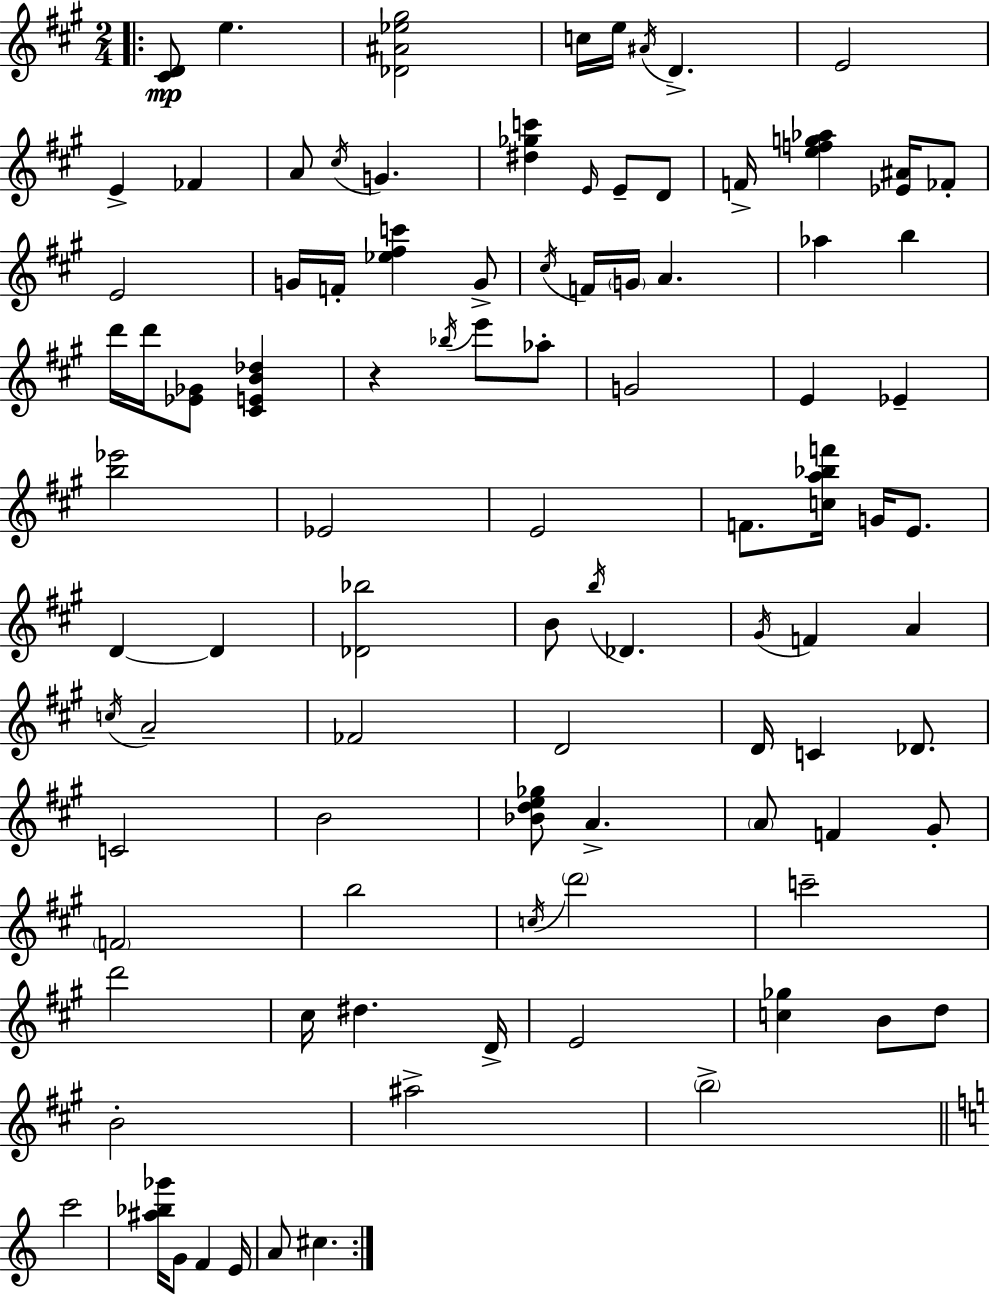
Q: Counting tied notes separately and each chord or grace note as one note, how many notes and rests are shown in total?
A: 96